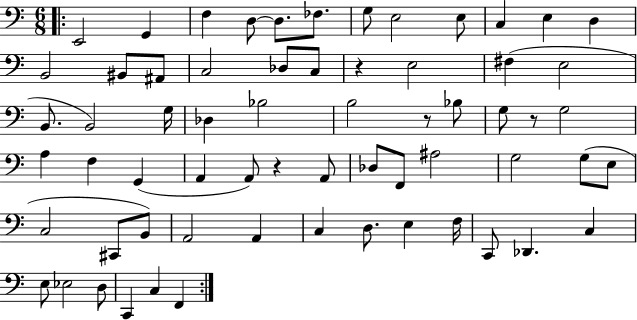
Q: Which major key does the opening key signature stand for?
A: C major